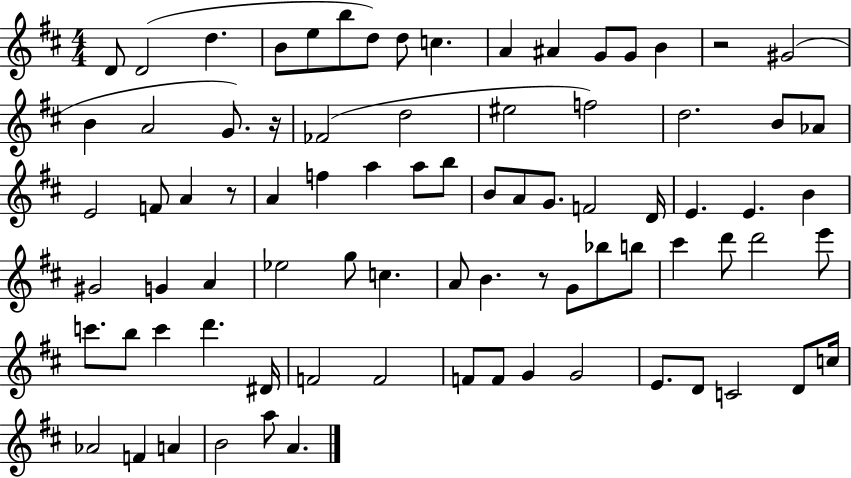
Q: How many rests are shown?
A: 4